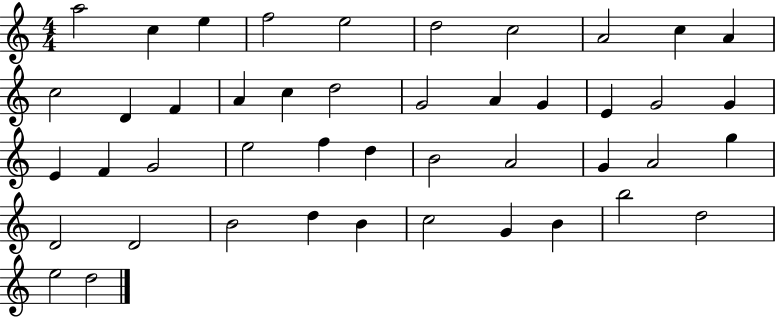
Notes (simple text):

A5/h C5/q E5/q F5/h E5/h D5/h C5/h A4/h C5/q A4/q C5/h D4/q F4/q A4/q C5/q D5/h G4/h A4/q G4/q E4/q G4/h G4/q E4/q F4/q G4/h E5/h F5/q D5/q B4/h A4/h G4/q A4/h G5/q D4/h D4/h B4/h D5/q B4/q C5/h G4/q B4/q B5/h D5/h E5/h D5/h